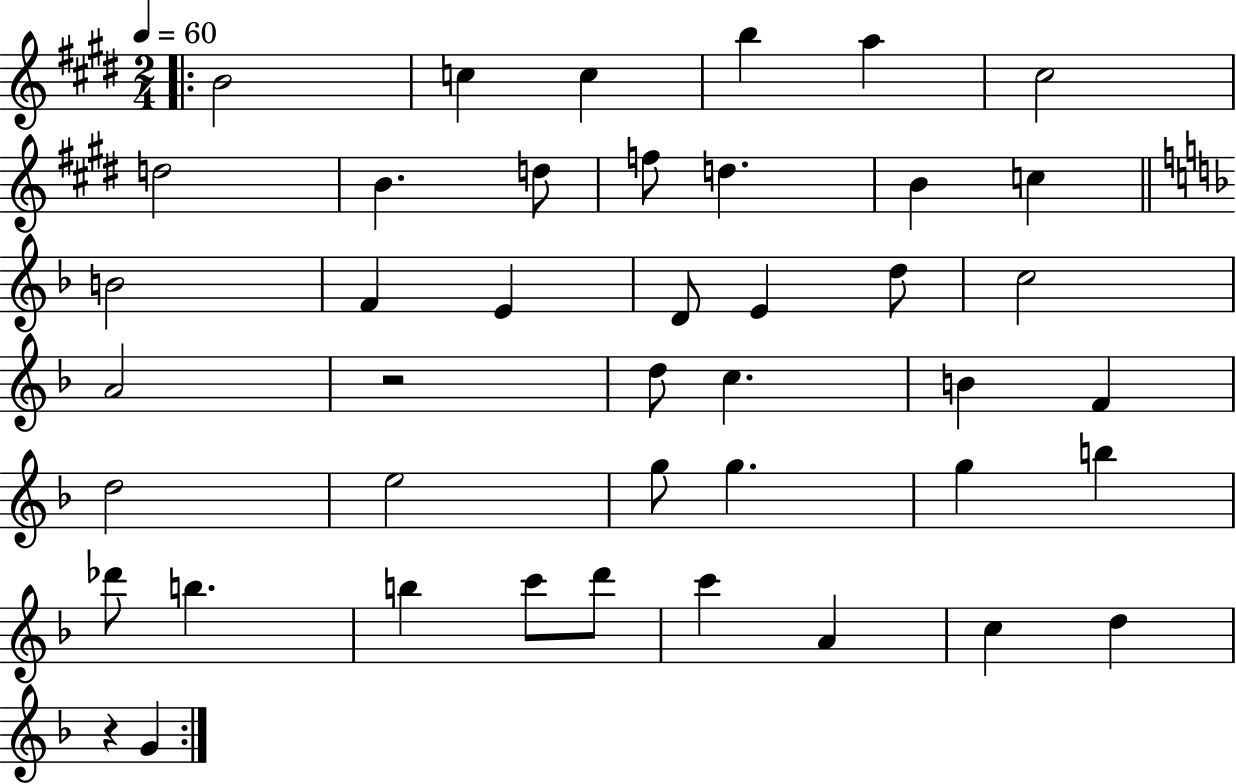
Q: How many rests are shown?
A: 2